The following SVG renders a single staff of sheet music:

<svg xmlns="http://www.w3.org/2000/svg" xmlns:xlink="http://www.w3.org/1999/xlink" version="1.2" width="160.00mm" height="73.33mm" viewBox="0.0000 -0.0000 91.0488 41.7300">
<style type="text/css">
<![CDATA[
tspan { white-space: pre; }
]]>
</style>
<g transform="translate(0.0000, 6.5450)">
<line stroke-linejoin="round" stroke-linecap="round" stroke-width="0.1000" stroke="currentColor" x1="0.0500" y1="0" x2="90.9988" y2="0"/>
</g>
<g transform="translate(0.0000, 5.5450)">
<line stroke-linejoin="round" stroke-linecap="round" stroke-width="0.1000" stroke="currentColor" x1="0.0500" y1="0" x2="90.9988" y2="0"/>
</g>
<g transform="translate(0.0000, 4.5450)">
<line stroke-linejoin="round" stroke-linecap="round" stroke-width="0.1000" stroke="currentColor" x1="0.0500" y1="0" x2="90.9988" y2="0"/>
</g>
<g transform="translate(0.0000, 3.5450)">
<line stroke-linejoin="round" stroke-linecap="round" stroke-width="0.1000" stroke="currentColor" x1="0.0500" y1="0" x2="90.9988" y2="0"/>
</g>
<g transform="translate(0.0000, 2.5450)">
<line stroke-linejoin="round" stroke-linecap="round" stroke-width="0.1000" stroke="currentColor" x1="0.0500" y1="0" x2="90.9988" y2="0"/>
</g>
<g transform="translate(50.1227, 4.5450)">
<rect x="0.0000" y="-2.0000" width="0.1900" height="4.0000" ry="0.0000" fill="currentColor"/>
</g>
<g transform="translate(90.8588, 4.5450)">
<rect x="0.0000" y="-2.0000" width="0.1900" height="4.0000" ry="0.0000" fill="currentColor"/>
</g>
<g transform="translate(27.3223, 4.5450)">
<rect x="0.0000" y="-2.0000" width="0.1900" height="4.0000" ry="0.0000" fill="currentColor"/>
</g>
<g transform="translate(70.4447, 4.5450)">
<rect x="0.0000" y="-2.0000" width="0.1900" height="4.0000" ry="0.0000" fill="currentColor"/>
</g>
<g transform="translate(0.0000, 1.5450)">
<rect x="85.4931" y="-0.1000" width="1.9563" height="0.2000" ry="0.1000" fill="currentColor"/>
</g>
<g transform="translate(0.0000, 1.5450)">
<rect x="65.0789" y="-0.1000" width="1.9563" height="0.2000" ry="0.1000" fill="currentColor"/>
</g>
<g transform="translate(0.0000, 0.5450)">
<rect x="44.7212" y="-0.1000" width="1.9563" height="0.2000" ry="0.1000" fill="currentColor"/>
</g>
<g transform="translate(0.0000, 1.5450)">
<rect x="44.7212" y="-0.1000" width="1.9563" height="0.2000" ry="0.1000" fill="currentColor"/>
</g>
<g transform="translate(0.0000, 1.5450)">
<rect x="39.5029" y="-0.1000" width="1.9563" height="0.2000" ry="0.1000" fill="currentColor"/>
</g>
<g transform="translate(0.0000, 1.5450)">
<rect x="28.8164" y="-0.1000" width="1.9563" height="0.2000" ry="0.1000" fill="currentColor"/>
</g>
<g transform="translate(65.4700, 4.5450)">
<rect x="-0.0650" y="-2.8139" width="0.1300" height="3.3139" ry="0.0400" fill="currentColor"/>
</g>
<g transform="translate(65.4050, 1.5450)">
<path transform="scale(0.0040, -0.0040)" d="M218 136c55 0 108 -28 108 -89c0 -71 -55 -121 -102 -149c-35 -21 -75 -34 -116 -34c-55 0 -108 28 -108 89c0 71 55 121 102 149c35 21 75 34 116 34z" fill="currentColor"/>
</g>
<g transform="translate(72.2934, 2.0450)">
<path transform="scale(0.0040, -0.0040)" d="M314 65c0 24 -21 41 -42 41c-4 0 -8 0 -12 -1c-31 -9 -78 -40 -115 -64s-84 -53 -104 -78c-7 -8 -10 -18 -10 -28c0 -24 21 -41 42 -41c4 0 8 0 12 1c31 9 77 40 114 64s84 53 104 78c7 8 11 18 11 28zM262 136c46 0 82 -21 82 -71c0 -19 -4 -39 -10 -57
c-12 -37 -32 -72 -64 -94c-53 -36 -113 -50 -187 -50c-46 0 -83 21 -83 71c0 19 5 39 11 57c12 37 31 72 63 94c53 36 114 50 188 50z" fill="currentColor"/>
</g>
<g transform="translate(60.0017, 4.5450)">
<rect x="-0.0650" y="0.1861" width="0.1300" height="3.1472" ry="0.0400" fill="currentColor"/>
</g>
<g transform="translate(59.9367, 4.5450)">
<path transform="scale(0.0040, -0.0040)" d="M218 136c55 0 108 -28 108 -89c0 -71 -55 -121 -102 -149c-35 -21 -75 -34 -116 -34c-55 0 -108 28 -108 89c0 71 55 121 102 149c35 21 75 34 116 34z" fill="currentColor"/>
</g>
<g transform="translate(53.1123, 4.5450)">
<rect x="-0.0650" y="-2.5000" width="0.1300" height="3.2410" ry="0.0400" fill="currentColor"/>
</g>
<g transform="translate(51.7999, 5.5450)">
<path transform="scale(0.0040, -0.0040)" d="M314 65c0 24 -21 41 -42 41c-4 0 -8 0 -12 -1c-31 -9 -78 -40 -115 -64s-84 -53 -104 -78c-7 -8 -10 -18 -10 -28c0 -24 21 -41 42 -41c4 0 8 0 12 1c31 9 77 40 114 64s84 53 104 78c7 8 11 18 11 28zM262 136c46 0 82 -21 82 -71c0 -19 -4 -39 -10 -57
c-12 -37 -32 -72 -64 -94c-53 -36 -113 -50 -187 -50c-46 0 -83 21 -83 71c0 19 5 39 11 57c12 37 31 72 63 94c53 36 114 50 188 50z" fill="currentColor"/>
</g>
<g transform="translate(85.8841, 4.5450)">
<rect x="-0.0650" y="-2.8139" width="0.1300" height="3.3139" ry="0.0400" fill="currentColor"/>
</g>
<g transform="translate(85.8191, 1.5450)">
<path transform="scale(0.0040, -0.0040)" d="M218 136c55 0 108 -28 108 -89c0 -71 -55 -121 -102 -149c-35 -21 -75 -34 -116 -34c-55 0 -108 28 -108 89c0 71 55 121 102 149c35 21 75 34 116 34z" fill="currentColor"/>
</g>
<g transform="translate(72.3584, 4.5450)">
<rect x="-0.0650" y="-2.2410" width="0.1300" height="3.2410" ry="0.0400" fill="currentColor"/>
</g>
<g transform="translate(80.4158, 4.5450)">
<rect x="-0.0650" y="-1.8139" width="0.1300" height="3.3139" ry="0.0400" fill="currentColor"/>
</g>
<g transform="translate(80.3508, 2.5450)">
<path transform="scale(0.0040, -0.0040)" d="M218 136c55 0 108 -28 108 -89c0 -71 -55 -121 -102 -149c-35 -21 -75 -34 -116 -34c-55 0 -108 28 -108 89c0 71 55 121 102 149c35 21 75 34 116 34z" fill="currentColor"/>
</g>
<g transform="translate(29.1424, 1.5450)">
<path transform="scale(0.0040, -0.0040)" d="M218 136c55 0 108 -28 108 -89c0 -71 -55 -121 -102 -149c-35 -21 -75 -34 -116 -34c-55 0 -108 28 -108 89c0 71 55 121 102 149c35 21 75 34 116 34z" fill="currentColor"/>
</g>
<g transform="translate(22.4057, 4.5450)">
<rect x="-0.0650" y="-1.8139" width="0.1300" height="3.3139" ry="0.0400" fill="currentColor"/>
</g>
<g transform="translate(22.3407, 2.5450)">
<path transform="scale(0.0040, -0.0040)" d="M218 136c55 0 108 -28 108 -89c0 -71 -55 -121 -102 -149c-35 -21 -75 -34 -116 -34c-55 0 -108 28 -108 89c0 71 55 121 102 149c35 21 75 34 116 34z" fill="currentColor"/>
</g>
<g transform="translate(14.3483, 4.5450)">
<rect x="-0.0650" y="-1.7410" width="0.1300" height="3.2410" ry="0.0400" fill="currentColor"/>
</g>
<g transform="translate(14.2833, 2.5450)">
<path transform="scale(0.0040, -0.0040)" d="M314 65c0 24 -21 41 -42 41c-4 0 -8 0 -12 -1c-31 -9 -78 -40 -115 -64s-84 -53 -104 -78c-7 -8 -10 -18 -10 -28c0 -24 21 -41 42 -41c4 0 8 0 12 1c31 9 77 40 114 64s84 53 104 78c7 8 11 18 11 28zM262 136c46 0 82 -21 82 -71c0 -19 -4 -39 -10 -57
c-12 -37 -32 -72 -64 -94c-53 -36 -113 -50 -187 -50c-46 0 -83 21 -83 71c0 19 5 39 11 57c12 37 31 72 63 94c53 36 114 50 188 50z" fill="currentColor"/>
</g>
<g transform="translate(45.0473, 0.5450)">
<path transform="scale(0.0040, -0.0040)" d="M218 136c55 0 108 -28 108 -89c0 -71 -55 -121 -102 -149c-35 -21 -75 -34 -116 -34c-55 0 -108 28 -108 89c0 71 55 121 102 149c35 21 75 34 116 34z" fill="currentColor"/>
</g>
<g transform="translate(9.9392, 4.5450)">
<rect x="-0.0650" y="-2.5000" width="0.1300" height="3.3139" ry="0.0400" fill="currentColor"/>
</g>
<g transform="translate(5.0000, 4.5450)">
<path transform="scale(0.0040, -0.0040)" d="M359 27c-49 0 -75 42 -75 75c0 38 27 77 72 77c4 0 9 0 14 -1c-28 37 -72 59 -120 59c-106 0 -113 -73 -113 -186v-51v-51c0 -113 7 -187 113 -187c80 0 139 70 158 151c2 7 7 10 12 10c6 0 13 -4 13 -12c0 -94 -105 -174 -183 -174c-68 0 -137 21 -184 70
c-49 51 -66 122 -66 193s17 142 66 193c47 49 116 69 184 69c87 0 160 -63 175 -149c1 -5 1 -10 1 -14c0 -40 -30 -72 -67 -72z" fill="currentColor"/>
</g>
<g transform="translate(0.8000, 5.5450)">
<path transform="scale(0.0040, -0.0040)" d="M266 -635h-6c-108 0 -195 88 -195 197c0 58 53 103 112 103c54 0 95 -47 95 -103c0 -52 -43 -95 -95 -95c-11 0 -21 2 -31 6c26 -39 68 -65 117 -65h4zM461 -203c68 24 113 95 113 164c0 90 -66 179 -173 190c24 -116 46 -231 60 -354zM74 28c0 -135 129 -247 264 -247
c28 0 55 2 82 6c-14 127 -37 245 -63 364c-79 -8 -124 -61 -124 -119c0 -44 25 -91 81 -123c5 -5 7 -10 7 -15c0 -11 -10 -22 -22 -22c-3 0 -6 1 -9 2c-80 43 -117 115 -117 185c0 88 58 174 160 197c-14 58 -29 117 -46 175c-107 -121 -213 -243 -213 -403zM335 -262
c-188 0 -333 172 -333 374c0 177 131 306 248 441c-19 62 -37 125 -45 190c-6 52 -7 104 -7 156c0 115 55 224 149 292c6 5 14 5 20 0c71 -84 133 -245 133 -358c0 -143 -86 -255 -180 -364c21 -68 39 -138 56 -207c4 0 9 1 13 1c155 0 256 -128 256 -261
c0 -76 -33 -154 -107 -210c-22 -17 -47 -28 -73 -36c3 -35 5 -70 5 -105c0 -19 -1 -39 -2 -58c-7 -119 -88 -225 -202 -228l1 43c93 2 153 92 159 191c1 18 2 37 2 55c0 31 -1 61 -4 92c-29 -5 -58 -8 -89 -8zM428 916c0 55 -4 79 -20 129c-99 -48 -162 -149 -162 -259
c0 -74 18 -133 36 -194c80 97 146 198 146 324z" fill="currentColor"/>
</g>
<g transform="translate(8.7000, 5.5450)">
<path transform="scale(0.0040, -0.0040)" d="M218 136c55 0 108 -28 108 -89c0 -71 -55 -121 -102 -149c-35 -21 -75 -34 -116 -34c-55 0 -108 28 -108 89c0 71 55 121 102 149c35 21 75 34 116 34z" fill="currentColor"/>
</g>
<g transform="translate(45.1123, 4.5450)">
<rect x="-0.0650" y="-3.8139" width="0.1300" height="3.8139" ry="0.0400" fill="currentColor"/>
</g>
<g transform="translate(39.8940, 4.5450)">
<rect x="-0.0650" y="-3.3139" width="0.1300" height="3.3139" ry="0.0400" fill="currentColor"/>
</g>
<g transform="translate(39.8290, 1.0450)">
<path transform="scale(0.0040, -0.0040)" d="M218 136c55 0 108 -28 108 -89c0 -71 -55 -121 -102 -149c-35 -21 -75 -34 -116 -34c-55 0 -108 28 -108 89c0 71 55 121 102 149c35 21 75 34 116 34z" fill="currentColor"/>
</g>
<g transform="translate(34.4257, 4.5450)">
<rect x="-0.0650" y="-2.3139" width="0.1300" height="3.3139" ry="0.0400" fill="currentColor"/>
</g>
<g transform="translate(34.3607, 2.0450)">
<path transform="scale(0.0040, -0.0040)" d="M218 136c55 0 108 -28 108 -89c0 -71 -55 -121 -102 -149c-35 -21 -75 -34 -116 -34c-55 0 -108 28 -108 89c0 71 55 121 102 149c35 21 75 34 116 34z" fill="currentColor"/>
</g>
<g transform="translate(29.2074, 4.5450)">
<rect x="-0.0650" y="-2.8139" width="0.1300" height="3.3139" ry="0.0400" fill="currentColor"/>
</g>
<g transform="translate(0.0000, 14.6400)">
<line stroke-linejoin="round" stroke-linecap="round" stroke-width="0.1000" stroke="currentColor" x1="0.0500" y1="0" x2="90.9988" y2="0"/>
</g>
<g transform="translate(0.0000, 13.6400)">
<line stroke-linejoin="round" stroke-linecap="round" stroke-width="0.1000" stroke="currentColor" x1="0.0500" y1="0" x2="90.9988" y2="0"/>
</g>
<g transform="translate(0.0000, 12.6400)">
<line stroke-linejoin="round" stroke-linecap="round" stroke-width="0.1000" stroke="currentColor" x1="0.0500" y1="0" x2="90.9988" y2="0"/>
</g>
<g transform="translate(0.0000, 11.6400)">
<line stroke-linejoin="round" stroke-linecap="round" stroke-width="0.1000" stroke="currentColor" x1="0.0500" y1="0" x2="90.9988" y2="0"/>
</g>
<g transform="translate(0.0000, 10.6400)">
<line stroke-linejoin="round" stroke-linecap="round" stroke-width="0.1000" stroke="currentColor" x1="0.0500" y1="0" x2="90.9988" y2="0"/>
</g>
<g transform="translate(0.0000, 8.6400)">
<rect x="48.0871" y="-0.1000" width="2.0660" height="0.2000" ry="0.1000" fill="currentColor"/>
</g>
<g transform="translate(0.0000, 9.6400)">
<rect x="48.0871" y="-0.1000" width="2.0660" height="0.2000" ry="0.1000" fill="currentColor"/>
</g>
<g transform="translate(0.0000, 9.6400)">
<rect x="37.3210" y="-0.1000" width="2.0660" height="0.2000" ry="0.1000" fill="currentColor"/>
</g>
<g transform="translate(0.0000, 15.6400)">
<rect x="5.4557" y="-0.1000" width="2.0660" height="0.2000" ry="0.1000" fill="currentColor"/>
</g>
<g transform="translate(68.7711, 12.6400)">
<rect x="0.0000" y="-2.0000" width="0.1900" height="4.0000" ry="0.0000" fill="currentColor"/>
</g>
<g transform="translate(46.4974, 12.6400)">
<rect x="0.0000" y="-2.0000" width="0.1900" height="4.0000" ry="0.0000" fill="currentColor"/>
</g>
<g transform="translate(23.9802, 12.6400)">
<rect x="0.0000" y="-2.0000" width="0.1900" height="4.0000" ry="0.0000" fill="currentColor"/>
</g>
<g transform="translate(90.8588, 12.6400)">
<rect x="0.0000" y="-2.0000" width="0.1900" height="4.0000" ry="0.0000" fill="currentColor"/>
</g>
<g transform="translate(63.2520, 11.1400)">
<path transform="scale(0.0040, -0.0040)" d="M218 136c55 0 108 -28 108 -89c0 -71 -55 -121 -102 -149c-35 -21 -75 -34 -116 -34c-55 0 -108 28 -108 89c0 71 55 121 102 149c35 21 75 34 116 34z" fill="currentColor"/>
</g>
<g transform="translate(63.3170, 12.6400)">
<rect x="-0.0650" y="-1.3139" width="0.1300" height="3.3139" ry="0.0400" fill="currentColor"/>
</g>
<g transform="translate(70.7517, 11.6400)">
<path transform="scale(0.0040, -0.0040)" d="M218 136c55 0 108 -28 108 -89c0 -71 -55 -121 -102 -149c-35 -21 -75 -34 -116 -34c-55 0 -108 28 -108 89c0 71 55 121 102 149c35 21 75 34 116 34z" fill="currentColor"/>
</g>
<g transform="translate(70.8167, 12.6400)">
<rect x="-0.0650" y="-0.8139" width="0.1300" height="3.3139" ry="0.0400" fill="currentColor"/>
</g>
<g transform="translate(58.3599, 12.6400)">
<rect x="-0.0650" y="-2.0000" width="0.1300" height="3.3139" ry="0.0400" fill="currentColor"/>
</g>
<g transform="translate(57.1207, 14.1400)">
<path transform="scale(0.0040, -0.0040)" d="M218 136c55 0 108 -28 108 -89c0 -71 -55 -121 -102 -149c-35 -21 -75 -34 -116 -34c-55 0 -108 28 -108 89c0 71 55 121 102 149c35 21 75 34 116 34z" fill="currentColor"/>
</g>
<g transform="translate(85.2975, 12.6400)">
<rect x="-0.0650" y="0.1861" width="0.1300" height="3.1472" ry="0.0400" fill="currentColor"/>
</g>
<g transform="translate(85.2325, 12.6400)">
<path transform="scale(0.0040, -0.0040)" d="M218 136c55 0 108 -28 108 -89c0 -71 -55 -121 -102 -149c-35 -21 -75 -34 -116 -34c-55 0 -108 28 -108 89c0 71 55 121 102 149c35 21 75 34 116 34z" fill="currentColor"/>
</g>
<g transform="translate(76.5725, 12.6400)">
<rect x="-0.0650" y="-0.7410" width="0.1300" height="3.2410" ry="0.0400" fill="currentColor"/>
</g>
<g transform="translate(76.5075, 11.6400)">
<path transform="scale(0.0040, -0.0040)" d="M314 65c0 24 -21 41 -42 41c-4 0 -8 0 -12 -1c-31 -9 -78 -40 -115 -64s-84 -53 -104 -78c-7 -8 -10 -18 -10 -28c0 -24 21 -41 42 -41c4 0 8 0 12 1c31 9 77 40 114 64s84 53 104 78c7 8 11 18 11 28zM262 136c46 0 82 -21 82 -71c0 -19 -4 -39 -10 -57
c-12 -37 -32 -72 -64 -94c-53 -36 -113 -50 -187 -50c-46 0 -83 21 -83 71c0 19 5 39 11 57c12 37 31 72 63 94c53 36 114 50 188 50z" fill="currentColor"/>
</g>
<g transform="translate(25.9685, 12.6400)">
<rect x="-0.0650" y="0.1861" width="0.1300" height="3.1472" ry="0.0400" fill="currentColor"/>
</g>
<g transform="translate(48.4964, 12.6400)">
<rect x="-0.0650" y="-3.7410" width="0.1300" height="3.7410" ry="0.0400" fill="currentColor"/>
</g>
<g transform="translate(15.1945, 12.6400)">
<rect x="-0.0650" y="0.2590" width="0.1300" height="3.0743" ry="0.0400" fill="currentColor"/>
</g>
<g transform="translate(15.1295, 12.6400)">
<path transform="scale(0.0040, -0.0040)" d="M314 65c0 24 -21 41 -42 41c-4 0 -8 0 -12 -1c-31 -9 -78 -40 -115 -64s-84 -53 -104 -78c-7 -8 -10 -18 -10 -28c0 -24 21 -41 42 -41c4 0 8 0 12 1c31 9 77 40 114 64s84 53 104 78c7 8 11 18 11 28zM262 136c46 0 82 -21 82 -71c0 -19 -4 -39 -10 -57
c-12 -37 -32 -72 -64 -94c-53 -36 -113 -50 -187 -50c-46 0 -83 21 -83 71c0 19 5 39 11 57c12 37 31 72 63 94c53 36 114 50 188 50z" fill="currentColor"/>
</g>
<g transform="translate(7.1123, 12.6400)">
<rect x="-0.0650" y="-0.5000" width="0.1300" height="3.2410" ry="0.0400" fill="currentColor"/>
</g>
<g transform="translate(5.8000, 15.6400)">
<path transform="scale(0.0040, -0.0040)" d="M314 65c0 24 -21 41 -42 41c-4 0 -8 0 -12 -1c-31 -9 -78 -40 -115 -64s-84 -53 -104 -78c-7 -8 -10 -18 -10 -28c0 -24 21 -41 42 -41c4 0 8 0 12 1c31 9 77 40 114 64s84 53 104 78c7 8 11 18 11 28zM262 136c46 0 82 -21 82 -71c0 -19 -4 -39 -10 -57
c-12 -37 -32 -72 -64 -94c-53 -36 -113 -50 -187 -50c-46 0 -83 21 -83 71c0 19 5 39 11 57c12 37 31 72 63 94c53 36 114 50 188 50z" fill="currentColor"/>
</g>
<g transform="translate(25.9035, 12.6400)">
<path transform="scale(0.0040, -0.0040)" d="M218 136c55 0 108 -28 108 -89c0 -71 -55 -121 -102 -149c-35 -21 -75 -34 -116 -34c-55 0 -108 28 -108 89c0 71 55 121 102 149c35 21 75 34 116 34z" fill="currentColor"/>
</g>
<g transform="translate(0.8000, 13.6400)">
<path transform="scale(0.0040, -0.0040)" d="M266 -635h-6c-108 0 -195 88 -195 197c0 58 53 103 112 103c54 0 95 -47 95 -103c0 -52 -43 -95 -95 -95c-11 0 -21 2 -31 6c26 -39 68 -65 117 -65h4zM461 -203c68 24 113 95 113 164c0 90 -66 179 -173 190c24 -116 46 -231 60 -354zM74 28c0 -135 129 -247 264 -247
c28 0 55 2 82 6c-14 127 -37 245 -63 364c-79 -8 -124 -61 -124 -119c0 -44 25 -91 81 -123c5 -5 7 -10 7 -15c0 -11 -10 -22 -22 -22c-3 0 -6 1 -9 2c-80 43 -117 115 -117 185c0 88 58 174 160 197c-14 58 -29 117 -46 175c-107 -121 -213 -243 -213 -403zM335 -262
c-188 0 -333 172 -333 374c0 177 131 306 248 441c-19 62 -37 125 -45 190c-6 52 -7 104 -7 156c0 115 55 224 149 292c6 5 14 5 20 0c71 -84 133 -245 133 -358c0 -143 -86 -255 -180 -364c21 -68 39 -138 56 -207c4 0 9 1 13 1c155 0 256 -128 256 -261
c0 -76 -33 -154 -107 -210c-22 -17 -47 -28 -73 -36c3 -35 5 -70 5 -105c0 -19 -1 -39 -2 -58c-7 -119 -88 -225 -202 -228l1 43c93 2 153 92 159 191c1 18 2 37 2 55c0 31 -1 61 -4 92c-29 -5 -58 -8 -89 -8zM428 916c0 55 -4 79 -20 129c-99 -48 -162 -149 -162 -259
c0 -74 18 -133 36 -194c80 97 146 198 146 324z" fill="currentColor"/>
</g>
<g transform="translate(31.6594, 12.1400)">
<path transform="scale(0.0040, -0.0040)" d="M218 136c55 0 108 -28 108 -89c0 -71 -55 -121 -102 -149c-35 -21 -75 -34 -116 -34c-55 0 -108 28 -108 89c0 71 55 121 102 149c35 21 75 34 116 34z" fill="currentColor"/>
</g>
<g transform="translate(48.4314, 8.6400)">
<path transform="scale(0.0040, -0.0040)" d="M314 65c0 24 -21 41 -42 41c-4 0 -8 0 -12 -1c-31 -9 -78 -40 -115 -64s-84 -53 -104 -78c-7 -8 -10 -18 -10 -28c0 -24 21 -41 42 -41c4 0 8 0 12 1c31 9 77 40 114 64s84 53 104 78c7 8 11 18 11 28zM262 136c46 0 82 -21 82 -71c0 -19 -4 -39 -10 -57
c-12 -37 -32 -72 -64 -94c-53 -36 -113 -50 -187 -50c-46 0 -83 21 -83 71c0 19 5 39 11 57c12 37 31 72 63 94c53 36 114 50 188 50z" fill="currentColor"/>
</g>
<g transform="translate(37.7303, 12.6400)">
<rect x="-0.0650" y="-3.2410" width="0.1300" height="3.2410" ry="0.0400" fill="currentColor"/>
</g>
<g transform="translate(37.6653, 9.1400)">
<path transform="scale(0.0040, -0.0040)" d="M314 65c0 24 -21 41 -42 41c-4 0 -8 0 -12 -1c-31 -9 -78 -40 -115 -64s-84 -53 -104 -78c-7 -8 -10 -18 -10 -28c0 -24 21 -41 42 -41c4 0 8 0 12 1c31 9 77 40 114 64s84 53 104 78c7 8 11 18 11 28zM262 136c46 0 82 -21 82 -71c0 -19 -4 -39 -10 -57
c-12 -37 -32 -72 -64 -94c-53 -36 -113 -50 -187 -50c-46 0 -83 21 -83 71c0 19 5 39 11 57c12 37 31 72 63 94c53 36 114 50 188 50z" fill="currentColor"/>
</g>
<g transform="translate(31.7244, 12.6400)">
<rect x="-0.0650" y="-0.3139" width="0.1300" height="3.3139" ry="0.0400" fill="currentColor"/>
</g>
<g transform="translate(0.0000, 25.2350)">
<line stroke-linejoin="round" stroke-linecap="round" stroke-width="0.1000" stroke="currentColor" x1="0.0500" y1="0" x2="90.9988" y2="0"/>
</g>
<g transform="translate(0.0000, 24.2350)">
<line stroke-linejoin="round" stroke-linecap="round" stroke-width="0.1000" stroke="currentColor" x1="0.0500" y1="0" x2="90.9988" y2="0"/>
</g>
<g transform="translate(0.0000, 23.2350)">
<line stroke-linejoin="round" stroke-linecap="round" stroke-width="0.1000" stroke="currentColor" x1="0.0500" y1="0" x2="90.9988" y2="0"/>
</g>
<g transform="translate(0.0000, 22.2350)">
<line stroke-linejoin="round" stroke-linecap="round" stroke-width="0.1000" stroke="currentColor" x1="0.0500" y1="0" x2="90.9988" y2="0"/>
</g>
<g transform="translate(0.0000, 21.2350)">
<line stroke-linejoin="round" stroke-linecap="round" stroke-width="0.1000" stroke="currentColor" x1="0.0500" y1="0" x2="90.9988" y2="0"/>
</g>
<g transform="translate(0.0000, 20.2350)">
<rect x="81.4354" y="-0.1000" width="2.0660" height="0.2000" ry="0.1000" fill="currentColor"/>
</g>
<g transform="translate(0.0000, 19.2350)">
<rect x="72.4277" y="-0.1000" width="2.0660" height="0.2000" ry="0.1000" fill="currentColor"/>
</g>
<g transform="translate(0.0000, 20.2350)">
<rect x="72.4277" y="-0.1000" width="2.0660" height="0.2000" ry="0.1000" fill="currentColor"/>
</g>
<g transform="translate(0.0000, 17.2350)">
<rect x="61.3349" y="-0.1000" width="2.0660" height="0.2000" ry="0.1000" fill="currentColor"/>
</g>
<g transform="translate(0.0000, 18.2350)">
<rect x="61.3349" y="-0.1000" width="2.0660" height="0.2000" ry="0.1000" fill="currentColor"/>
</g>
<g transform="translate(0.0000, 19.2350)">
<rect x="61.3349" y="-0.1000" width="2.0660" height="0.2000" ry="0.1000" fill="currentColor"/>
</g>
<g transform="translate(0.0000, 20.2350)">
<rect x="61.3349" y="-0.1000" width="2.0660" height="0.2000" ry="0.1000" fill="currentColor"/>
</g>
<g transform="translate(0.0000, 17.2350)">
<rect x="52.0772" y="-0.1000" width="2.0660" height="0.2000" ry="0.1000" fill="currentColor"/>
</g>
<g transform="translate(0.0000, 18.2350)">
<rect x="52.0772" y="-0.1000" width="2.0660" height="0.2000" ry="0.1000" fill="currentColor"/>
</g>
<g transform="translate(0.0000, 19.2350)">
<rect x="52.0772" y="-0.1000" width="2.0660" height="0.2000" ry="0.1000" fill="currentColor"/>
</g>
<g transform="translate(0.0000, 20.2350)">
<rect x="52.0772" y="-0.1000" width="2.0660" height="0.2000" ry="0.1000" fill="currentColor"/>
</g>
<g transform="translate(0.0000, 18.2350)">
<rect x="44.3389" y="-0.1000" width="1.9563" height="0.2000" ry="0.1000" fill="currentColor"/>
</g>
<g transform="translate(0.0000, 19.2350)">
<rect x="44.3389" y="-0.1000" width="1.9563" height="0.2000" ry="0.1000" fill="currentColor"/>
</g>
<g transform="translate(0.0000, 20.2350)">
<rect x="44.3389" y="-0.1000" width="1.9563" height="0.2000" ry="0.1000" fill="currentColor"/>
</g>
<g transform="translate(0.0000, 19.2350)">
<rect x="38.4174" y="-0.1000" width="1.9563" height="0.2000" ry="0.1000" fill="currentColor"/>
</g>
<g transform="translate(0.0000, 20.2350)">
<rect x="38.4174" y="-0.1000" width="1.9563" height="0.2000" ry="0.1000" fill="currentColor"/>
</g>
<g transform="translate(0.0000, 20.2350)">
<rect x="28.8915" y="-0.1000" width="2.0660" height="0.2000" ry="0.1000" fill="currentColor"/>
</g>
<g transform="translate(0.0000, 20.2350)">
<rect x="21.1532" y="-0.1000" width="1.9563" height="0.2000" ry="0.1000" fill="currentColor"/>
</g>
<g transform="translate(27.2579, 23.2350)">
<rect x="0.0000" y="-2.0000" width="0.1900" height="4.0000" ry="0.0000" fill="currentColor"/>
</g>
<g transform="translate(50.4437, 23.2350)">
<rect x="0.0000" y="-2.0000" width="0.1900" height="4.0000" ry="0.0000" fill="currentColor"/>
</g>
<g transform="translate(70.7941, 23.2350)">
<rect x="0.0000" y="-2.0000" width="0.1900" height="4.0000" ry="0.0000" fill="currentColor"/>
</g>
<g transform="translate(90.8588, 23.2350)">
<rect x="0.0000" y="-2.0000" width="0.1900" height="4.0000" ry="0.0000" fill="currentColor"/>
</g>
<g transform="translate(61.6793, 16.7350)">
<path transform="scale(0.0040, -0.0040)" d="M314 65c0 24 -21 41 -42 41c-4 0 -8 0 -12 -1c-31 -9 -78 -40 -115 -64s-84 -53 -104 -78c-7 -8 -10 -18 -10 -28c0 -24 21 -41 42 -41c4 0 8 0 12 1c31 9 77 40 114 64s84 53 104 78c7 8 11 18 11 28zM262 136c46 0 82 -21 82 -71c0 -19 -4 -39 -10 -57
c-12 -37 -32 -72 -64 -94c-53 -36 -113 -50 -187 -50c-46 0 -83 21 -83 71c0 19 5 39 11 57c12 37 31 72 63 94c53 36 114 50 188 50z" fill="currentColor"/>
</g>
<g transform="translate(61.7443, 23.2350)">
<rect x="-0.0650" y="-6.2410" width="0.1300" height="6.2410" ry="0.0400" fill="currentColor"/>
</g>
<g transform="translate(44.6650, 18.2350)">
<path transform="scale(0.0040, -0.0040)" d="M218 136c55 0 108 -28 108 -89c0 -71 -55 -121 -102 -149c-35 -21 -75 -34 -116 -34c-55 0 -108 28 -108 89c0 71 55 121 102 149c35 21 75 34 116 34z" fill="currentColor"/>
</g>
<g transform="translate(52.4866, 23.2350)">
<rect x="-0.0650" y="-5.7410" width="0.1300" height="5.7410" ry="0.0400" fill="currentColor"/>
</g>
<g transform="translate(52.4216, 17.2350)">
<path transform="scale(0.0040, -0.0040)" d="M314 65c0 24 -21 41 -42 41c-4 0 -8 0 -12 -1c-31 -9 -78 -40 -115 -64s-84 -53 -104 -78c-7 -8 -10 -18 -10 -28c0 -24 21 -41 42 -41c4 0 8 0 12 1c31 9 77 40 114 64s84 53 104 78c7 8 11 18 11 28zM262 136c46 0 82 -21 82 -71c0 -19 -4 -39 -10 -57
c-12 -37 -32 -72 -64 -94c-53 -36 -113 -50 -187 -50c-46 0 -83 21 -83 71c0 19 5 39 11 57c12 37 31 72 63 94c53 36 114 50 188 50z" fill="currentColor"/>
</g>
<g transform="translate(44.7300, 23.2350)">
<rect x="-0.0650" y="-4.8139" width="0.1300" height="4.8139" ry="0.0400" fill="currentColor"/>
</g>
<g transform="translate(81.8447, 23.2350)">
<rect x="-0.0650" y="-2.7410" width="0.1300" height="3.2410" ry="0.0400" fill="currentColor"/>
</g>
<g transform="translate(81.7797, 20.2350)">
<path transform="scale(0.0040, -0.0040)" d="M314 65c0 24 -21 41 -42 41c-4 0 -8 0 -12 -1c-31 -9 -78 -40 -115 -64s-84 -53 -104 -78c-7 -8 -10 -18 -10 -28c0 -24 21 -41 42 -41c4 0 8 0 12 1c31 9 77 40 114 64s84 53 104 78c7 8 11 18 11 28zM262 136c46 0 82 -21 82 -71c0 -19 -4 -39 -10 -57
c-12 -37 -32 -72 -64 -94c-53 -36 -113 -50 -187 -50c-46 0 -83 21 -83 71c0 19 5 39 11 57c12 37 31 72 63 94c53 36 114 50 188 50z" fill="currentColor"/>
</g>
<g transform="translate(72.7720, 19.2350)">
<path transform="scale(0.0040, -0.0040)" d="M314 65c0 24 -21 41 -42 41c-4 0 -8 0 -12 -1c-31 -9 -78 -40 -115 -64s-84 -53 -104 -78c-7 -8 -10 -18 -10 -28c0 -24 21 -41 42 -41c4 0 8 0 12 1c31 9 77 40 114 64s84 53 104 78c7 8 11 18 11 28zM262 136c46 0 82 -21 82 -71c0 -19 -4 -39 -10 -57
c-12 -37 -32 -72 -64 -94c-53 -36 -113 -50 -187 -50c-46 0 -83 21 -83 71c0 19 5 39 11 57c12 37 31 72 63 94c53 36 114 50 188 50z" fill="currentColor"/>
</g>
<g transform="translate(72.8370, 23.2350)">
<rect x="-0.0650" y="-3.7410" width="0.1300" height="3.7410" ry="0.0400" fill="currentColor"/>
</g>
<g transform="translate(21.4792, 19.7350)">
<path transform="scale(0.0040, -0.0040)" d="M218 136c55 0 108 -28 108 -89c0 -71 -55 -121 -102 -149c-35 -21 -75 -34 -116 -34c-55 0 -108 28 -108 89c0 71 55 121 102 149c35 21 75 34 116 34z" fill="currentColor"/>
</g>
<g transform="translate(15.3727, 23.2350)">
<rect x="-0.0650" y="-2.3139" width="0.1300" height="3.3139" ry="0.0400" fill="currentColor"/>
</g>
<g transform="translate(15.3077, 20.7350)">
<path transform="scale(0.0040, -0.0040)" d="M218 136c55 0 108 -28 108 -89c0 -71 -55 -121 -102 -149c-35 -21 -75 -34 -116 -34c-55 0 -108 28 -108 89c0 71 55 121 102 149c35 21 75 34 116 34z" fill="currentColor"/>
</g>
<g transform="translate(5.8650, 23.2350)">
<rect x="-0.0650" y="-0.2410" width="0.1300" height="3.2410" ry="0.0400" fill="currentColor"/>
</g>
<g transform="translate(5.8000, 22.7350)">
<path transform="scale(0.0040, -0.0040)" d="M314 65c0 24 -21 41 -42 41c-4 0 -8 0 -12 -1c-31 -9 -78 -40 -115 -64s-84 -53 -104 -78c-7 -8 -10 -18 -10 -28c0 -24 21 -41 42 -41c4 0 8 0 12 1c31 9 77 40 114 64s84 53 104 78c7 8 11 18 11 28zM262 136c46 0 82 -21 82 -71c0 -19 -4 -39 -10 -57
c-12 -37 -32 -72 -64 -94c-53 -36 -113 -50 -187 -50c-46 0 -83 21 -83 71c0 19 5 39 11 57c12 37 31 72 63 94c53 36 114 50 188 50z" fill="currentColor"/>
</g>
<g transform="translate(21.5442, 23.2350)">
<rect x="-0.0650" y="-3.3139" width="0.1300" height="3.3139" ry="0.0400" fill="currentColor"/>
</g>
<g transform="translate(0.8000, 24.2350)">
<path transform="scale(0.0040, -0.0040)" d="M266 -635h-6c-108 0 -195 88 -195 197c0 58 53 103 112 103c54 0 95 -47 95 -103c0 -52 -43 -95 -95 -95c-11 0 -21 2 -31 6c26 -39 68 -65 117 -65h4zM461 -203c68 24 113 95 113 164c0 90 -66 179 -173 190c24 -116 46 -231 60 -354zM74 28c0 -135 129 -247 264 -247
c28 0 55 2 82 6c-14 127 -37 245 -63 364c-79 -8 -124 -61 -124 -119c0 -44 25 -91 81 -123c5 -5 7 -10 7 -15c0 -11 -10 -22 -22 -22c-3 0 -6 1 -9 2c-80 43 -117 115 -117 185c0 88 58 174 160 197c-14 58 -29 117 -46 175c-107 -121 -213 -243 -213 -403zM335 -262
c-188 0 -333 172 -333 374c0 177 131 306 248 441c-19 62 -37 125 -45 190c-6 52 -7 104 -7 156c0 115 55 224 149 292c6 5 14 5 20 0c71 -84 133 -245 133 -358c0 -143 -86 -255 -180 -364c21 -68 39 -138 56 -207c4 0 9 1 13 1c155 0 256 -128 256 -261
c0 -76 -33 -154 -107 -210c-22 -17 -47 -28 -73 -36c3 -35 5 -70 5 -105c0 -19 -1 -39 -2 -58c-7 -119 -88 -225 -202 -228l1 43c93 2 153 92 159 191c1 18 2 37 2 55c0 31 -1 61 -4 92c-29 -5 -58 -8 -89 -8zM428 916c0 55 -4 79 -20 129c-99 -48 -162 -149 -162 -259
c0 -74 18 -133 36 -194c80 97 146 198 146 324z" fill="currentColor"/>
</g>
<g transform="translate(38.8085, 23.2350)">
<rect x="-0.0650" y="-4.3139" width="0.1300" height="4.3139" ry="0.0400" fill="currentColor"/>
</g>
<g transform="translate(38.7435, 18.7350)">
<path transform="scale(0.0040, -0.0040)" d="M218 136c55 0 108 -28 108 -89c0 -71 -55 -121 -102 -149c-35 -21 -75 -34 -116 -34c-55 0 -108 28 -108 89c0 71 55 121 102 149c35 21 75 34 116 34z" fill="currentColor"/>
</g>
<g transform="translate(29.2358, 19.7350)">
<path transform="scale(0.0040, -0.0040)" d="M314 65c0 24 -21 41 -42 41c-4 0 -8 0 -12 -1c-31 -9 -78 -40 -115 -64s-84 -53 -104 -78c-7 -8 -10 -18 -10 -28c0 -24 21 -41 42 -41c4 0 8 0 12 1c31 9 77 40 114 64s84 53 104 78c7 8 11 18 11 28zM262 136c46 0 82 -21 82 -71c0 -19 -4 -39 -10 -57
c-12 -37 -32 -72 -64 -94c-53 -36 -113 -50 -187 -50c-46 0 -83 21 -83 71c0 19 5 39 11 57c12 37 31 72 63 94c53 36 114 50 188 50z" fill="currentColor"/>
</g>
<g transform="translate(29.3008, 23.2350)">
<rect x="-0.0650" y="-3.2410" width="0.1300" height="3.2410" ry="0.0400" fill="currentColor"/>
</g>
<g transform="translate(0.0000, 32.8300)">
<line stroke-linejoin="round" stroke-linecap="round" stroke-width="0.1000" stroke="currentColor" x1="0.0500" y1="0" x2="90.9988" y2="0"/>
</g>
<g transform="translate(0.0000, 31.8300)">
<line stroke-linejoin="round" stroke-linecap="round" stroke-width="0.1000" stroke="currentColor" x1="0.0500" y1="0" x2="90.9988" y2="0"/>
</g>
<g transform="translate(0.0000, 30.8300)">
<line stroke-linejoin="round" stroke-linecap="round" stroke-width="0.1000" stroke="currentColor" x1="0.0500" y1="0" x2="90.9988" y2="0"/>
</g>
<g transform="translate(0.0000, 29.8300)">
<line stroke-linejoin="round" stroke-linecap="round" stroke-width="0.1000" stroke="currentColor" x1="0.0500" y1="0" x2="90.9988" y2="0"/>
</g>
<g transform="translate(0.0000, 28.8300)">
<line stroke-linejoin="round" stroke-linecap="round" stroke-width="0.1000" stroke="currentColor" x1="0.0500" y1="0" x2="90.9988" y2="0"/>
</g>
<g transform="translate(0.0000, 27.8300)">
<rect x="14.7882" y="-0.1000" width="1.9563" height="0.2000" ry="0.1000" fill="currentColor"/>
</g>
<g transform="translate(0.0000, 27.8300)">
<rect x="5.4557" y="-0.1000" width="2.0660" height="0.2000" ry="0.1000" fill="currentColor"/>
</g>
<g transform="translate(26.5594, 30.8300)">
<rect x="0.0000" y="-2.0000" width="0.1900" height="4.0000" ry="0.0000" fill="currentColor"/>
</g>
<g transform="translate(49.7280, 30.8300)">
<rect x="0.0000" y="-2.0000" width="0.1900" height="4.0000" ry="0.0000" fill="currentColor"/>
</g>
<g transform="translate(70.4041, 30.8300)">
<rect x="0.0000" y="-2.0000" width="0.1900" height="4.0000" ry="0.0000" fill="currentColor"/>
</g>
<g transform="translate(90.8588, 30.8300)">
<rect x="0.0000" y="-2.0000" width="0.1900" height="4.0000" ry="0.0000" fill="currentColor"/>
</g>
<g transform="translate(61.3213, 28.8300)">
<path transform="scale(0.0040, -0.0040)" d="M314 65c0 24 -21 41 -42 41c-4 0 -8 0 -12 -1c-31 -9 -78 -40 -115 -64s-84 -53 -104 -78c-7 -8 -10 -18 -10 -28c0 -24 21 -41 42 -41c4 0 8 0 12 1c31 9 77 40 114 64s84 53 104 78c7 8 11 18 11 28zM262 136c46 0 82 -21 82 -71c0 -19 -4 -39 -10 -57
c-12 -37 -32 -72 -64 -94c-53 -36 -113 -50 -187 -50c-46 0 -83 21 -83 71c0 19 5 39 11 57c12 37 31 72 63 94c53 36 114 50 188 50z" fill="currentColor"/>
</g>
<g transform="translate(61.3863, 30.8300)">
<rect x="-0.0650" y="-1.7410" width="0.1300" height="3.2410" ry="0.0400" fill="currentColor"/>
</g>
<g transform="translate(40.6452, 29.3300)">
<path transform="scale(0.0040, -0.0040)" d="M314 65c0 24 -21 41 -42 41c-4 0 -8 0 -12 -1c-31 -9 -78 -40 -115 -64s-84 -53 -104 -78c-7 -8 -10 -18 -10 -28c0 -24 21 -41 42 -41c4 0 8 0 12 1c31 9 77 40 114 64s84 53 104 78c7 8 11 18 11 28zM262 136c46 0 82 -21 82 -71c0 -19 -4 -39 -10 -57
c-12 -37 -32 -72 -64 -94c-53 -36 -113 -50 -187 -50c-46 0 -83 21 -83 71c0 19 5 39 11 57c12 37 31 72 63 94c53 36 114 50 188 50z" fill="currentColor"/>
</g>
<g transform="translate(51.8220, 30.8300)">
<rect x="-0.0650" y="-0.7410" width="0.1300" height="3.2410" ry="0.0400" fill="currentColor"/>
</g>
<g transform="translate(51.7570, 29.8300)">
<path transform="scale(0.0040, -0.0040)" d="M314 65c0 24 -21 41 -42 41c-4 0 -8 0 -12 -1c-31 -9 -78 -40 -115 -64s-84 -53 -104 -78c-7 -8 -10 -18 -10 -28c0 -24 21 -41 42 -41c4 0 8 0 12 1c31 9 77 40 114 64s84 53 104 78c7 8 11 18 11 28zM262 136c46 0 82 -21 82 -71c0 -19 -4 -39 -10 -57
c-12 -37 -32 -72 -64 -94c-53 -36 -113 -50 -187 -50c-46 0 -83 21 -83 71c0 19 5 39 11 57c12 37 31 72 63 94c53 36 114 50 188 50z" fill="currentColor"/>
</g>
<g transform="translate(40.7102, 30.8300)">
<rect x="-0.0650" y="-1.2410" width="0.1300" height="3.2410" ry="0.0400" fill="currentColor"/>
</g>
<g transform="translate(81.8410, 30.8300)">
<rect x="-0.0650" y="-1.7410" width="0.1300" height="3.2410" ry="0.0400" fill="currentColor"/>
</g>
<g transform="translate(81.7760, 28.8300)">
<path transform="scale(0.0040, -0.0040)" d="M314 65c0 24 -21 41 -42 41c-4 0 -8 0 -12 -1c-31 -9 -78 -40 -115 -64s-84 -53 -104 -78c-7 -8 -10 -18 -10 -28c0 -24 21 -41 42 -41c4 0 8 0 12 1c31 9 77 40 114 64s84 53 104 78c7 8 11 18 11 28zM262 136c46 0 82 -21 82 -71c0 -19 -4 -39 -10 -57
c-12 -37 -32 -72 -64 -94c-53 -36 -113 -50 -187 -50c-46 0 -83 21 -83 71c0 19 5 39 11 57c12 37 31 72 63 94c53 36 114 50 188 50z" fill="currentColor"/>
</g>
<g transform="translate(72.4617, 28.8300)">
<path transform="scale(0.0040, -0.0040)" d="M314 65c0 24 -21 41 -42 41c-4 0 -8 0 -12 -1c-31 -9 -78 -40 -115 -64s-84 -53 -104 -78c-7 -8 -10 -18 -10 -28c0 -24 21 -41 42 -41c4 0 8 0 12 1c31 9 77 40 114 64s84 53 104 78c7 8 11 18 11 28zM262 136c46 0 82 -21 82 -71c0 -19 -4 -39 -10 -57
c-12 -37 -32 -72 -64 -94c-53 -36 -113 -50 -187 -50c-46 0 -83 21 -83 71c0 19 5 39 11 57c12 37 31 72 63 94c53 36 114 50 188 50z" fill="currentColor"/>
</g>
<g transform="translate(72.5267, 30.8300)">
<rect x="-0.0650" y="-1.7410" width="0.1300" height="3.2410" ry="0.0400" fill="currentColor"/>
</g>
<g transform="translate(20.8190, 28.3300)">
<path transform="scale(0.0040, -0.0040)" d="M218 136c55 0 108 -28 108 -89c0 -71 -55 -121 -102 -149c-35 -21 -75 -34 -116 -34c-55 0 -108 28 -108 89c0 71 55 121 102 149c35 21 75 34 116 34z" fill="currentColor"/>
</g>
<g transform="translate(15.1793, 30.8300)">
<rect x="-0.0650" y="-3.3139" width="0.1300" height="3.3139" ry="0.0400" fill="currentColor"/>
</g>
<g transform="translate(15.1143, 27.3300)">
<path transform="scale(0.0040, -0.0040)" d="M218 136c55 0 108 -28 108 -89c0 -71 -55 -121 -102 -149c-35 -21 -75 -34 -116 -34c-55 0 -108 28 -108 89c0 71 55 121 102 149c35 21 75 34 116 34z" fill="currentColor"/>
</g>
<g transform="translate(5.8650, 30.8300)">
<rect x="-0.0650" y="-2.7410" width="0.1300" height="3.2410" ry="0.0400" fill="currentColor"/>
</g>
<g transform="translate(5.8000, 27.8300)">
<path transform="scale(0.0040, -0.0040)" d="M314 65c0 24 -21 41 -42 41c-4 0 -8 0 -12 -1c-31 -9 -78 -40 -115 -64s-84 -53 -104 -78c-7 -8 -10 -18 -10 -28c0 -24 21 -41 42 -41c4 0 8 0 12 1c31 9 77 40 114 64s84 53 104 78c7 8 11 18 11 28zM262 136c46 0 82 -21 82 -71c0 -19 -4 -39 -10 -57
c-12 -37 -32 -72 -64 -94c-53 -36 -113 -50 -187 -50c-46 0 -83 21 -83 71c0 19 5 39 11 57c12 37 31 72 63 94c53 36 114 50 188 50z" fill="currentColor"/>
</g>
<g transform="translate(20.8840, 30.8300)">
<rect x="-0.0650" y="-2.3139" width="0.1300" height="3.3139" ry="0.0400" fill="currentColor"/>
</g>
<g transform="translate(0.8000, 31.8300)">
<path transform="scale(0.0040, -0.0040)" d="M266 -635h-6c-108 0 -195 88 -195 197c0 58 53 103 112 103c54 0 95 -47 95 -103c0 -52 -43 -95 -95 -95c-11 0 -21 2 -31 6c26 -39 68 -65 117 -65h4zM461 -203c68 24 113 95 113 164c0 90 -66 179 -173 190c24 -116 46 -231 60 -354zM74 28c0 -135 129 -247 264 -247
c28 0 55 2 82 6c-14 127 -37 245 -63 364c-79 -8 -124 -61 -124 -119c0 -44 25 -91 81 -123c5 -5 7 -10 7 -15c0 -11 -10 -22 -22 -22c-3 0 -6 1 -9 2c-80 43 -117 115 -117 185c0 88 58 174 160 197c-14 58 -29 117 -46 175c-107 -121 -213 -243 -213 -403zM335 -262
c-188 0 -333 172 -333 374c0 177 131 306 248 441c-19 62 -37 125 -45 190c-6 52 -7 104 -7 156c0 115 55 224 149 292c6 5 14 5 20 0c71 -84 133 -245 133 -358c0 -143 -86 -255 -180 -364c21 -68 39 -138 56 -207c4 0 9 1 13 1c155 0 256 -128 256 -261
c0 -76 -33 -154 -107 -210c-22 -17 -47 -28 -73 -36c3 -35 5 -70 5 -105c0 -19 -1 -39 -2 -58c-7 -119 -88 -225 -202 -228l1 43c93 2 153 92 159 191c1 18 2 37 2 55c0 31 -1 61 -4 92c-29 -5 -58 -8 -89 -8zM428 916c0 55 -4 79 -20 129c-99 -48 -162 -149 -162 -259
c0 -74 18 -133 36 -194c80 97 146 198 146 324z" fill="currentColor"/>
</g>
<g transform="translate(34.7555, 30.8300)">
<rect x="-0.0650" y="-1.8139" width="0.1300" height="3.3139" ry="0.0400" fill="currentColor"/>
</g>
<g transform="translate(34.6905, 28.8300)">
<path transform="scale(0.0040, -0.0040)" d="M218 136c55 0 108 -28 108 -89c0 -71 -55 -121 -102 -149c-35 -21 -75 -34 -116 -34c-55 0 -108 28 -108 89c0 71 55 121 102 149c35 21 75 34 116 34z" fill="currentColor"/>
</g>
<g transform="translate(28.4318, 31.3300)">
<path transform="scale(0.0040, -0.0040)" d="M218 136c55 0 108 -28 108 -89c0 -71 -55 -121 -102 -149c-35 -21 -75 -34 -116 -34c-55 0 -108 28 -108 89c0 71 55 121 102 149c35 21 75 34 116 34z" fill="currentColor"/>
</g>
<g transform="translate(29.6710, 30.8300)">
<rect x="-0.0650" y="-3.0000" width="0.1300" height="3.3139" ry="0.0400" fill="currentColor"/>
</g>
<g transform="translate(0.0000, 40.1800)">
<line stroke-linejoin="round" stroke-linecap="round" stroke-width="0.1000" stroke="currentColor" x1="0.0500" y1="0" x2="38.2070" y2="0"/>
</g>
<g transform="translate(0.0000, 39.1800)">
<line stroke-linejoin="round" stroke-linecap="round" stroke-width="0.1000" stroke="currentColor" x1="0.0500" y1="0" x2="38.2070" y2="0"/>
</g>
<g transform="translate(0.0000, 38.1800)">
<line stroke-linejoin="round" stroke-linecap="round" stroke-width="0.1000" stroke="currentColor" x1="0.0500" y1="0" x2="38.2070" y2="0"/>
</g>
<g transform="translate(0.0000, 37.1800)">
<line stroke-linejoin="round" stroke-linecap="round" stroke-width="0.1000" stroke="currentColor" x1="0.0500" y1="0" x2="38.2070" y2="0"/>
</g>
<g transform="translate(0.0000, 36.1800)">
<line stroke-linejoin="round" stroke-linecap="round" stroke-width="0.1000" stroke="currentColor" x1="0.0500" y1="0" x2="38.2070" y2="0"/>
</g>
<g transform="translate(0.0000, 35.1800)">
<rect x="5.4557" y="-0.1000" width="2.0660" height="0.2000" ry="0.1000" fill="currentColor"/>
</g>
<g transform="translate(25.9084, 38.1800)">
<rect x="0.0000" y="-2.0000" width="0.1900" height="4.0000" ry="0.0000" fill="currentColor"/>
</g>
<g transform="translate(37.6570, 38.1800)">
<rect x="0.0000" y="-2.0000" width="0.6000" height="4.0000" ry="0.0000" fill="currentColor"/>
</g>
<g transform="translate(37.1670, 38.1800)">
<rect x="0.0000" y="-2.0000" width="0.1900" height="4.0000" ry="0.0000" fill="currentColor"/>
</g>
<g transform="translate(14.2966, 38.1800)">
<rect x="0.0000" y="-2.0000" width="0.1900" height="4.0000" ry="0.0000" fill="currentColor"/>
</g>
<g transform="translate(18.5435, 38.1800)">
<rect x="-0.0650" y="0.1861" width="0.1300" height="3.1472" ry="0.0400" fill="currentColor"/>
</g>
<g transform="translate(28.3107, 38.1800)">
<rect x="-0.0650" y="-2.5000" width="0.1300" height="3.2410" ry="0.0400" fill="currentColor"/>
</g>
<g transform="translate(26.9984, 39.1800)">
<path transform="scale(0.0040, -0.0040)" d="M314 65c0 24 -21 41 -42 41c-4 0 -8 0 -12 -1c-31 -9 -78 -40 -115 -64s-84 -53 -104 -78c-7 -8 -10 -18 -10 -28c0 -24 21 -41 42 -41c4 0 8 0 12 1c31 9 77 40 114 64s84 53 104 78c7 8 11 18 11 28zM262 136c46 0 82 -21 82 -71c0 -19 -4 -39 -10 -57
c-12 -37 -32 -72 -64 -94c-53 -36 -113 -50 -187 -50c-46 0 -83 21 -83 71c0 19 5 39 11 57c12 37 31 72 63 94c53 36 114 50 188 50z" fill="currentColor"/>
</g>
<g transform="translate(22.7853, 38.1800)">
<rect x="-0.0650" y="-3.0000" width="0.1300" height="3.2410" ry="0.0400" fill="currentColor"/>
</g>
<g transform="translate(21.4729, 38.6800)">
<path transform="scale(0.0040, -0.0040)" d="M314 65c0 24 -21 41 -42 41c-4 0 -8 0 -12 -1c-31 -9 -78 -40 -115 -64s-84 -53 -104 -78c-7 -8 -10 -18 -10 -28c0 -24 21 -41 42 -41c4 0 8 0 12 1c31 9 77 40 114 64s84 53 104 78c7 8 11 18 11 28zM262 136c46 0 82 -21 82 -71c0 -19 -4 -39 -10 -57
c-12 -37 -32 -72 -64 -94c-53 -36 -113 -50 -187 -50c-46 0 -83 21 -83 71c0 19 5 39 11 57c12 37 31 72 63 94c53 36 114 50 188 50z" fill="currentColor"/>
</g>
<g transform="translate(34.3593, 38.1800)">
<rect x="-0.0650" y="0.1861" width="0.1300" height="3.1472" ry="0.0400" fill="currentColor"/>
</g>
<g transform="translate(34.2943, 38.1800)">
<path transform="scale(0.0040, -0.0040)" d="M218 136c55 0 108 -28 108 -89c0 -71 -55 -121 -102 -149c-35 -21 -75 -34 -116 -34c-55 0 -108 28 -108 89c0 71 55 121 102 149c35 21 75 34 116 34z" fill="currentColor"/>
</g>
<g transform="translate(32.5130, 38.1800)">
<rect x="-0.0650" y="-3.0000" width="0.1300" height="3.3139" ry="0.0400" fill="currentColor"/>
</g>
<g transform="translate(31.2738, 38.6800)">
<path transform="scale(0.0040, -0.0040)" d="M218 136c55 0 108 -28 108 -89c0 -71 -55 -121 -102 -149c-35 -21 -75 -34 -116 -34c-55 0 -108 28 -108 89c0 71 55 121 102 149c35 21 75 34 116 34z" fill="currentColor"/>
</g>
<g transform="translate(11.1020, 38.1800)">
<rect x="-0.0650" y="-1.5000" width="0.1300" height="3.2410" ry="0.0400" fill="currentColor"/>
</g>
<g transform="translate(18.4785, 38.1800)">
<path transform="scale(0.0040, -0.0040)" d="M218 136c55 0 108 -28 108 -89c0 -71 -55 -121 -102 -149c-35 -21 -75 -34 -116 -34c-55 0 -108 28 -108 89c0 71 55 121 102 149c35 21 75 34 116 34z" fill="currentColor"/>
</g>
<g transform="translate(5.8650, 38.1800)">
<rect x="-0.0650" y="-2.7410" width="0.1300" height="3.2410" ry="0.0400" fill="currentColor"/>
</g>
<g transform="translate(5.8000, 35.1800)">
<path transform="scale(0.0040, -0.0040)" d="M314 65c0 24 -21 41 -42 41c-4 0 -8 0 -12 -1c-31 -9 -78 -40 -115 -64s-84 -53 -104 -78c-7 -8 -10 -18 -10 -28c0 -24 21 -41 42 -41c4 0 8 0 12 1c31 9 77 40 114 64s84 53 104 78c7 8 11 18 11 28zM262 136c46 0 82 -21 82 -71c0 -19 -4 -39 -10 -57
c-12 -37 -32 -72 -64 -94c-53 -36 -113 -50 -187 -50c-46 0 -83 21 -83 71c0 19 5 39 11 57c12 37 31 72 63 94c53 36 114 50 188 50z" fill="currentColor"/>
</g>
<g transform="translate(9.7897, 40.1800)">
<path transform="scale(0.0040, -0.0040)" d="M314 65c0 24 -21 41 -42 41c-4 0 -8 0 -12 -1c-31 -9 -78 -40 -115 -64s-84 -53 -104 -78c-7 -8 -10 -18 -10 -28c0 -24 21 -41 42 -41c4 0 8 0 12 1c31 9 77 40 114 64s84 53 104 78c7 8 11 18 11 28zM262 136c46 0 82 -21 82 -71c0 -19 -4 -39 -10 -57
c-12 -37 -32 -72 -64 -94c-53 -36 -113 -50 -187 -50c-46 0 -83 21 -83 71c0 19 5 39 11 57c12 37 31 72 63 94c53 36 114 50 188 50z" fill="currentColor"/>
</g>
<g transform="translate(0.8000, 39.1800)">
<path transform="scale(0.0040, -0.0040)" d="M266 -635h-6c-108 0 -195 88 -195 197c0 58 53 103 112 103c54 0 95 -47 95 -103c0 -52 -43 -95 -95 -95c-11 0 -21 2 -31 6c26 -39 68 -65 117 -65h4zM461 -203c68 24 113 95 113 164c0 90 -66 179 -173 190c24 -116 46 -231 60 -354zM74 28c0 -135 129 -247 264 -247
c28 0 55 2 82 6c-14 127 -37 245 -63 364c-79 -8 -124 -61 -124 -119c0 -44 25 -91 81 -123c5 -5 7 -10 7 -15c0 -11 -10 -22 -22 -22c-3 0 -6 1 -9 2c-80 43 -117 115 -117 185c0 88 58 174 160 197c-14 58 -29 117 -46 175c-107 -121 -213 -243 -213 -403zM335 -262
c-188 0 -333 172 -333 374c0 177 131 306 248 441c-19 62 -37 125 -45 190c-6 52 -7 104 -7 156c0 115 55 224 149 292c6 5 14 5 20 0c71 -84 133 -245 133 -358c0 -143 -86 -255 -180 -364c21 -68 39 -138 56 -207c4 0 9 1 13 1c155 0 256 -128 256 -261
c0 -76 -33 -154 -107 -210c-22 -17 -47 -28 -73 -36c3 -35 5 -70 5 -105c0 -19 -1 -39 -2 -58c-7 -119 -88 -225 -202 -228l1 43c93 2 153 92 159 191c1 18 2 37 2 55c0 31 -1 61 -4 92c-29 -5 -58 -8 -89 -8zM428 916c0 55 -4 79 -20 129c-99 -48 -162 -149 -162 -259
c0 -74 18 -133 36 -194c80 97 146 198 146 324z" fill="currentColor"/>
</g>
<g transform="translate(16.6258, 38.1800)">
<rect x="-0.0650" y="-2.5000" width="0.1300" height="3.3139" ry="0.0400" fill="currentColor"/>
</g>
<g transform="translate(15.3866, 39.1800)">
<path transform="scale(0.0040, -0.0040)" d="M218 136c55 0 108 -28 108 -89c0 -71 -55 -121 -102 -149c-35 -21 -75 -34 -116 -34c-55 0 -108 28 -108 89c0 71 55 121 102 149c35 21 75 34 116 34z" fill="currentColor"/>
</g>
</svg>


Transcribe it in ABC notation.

X:1
T:
M:C
L:1/8
K:C
G2 f4 f2 | a2 g2 b2 c'2 | G4 B2 a2 | g4 f2 a2 |
C4 B4 | B2 c2 b4 | c'4 F2 e2 | d2 d4 B2 |
c4 g2 b2 | b4 d'2 e'2 | g'4 a'4 | c'4 a4 |
a4 b2 g2 | A2 f2 e4 | d4 f4 | f4 f4 |
a4 E4 | G2 B2 A4 | G4 A2 B2 |]